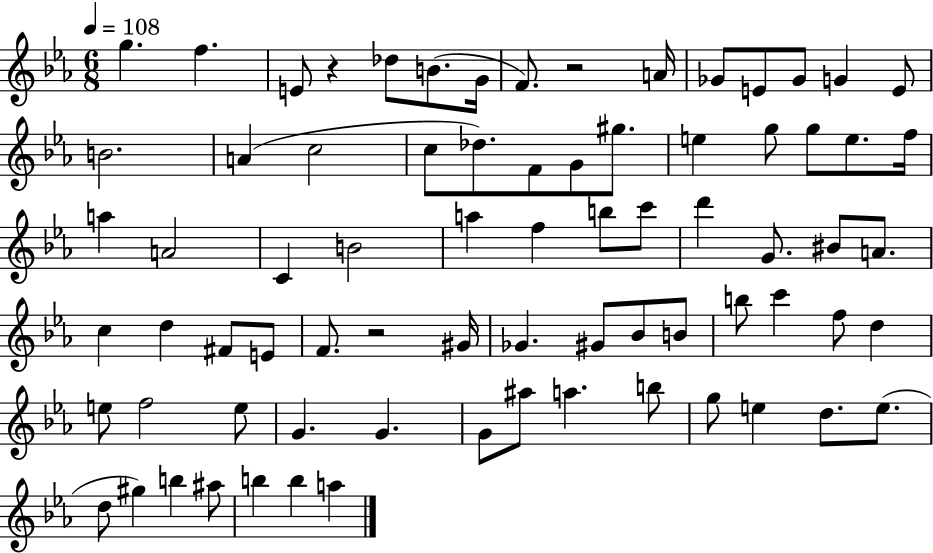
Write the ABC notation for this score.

X:1
T:
M:6/8
L:1/8
Q:1/4=108
K:Eb
g3 f3 | =E z2 _d (=B3/2 G/2 | F3/2) z4 =A/2 | _G =E _G =G2 =E |
=B6 | (=A2 c4 | c _d3/2) F G ^g3/2 | =e2 g g =e3/2 f/2 |
=a2 =A4 | C2 =B4 | =a2 f2 =b c' | d'2 G3/2 ^B =A3/2 |
c2 d2 ^F =E | F3/2 z4 ^G/2 | _G3 ^G B =B | =b c'2 f d2 |
=e f4 =e | G3 G3 | G ^a =a3 =b | g =e2 d3/2 (=e3/2 |
d ^g2) =b2 ^a | =b2 =b2 =a2 |]